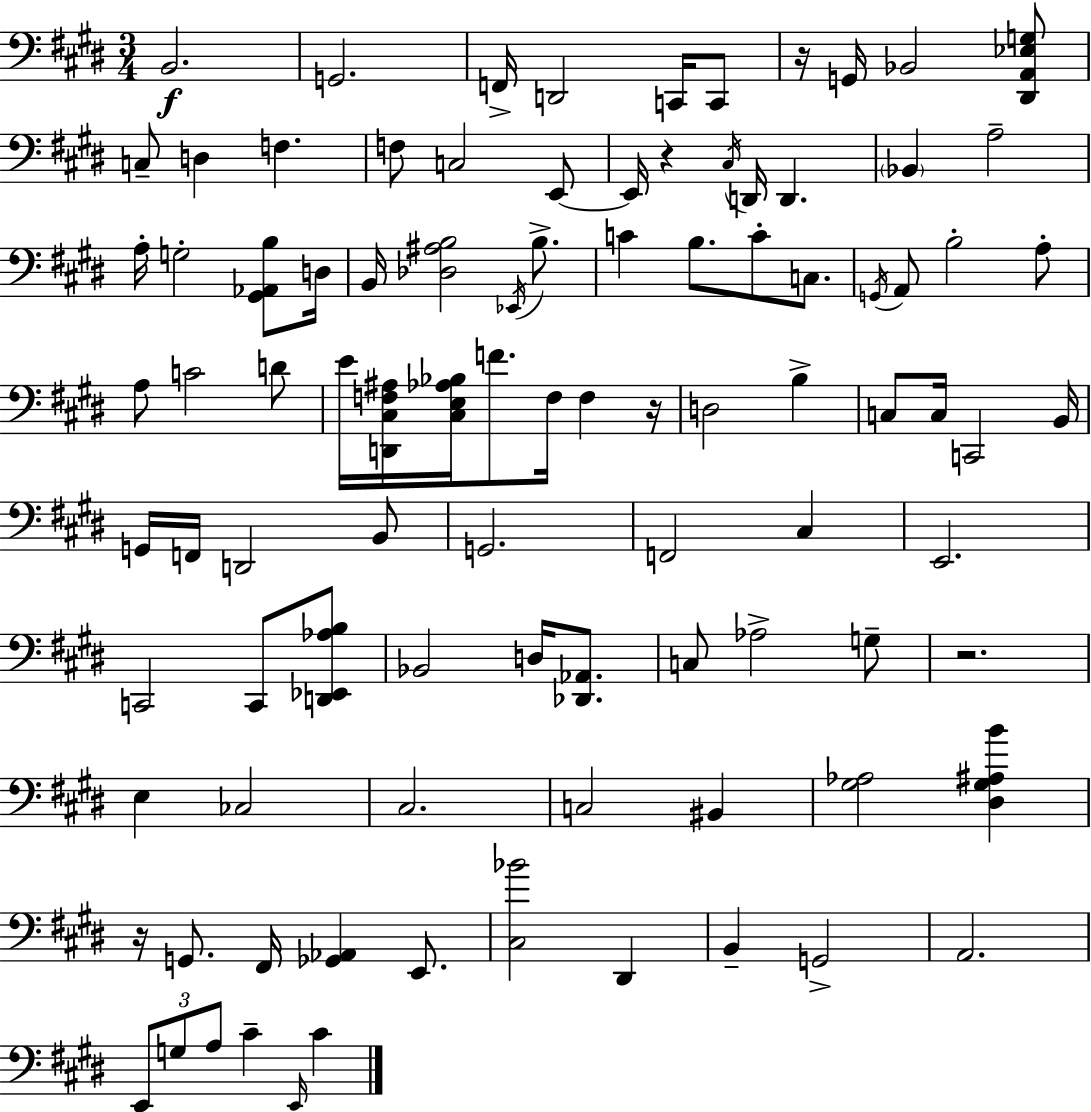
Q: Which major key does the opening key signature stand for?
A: E major